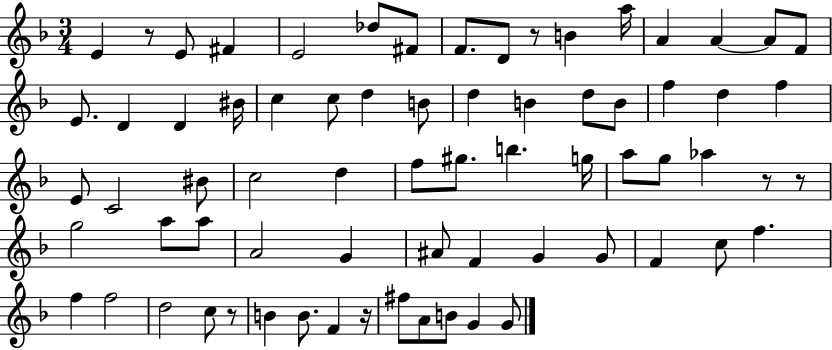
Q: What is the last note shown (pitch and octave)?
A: G4